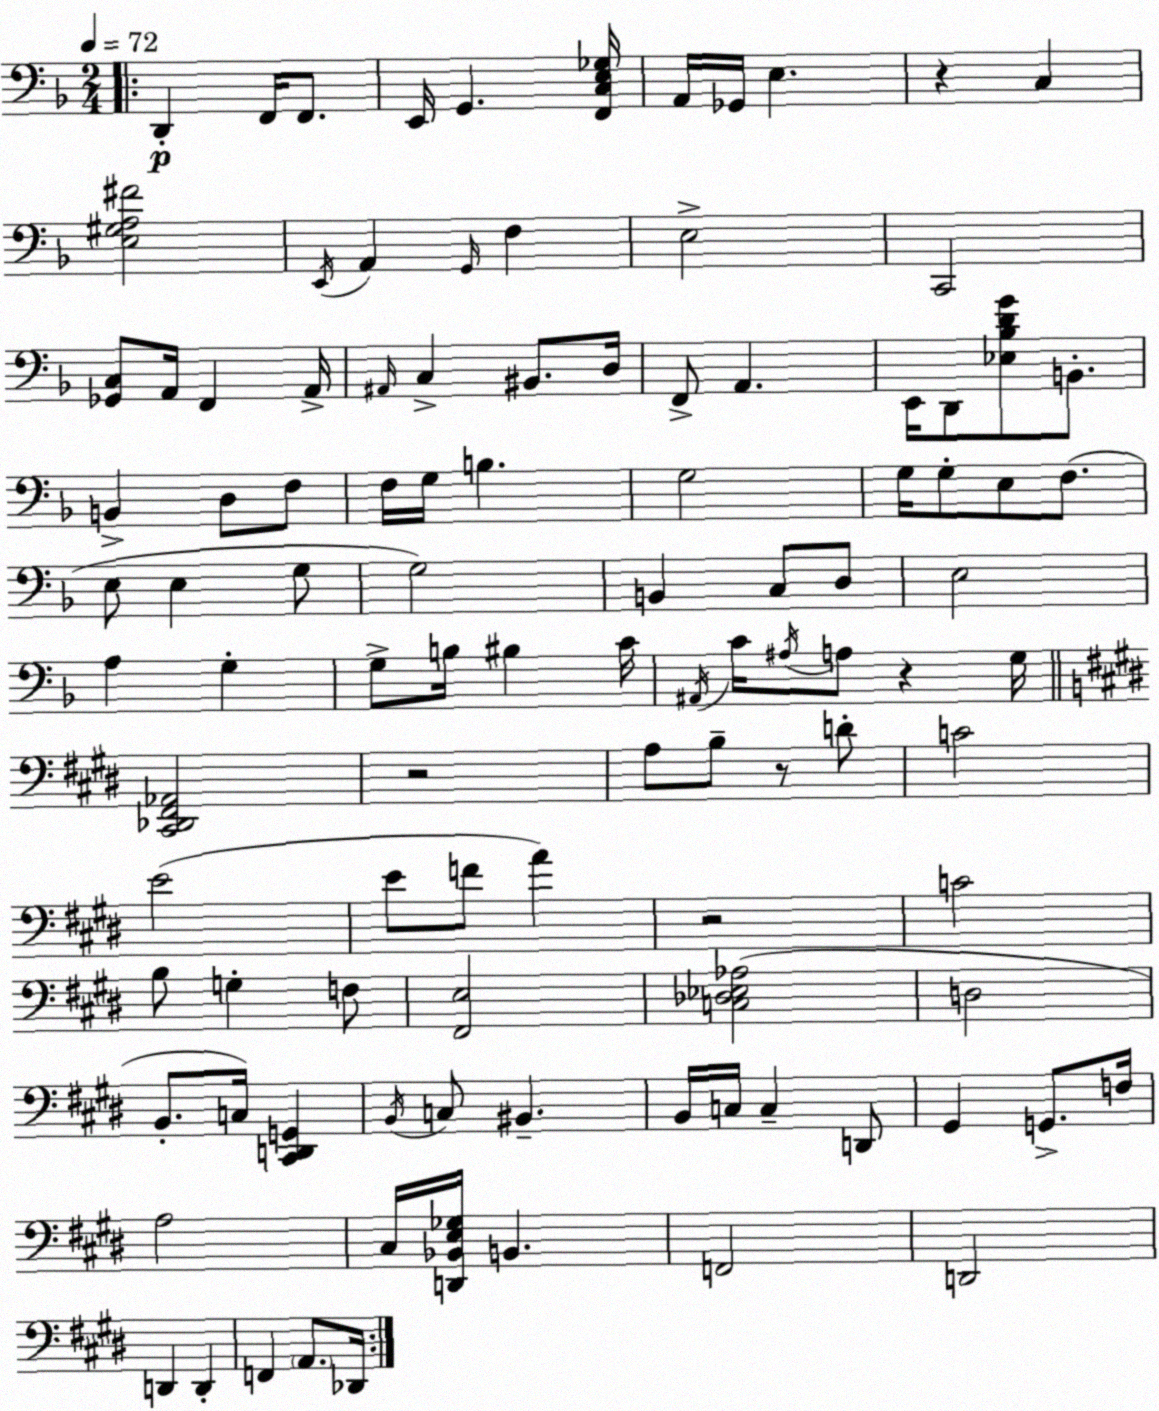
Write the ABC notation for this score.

X:1
T:
M:2/4
L:1/8
Q:1/4=72
K:Dm clef=bass
|: !p!.D,,2 F,,/2 F,,3/2 | E,,/2 G,,3 [F,,C,E,_G,]/2 | A,,/2 _G,,/2 E,3 | z2 C,2 |
[E,^G,A,^F]4 | {/E,,/2} A,,2 {G,,/2} F,2 | !accent!E,4 | C,,4 |
[_G,,C,] A,,/2 F,,2 !accent!A,,/2 | {^A,,/2} !accent!C,2 ^B,,3/2 D,/2 | !accent!F,, A,,3 | E,,/2 D,, [_E,B,DG] .=B,,3/2 |
!accent!=B,,2 D, F, | F,/2 G,/2 =B,3 | G,4 | G,/2 .G, E, (F,3/2 |
E, E,2 G, | G,4) | =B,,2 C, D, | E,4 |
A,2 .G,2 | !accent!G, =B,/2 ^B,2 C/2 | {/^A,,/2} C/2 {/^A,/2} =A, z2 G,/2 ||
K:E clef=bass
[C,,_D,,F,,_A,,]4 | z4 | A, !tenuto!B, z .=D | =C4 |
(E4 | E =F A2) | z4 | =C4 |
B, .=G,2 =F, | [F,,E,]4 | ([=C,_D,_E,_A,]4 | =D,4 |
.B,,3/2 =C,/2) [^C,,=D,,=G,,]2 | {/B,,/2} =C, !tenuto!^B,,3 | B,,/2 =C,/2 !tenuto!=C,2 =D,, | G,,2 !accent!=G,,3/2 =F,/2 |
A,4 | C,/2 [=D,,_B,,E,_G,]/2 =B,,3 | =F,,4 | =D,,4 |
=D,,2 .=D,,2 | =F,,2 A,,3/2 _D,,/2 :|